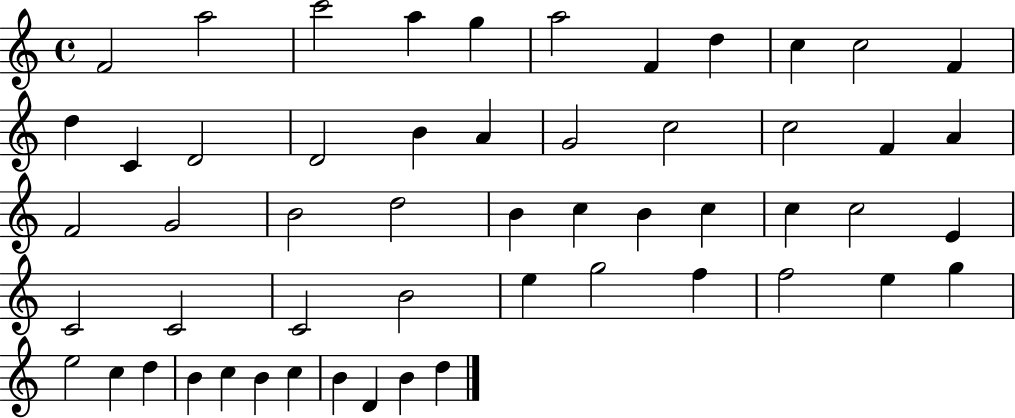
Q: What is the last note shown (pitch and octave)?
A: D5